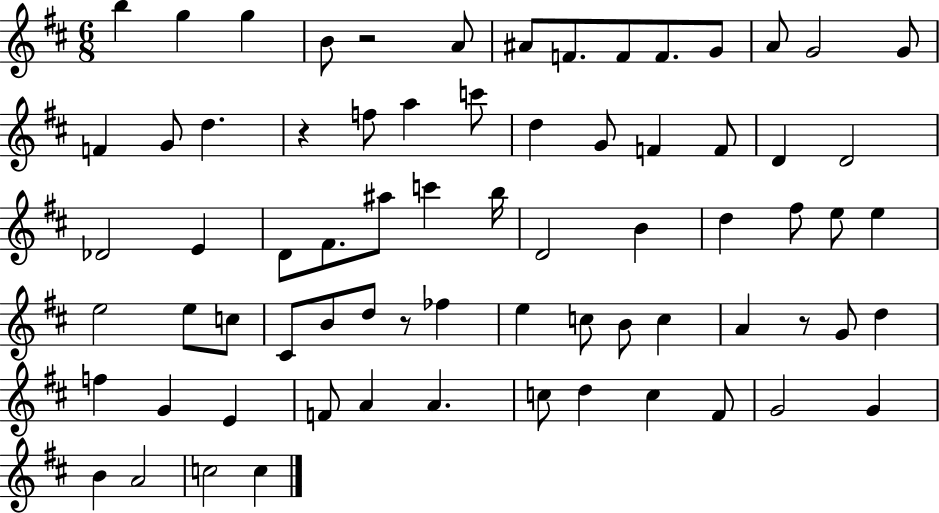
X:1
T:
M:6/8
L:1/8
K:D
b2 g2 g2 | B z4 A | ^A =F3/2 =F =F3/2 G | A G4 G |
=F2 G d3 | z2 =f a2 =c' | d2 G =F2 =F | D2 D4 |
_D4 E2 | D F3/2 ^a =c'2 b/2 | D4 B2 | d2 f e e2 |
e4 e =c | C B d z _f2 | e2 =c B =c2 | A2 z G d2 |
=f2 G2 E2 | =F A2 A3 | =c d2 =c2 F | G4 G2 |
B2 A4 | =c4 =c2 |]